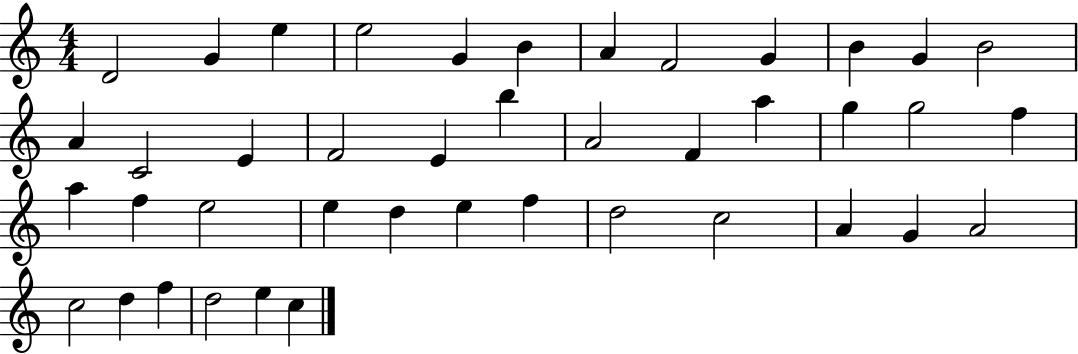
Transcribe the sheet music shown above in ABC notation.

X:1
T:
M:4/4
L:1/8
K:C
D4 G2 e2 | e4 G2 B2 | A2 F4 G2 | B2 G2 B4 |
A2 C4 E2 | F4 E2 b2 | A4 F2 a2 | g2 g4 f2 |
a2 f2 e4 | e2 d2 e2 f2 | d4 c4 | A2 G2 A4 |
c4 d2 f2 | d4 e2 c2 |]